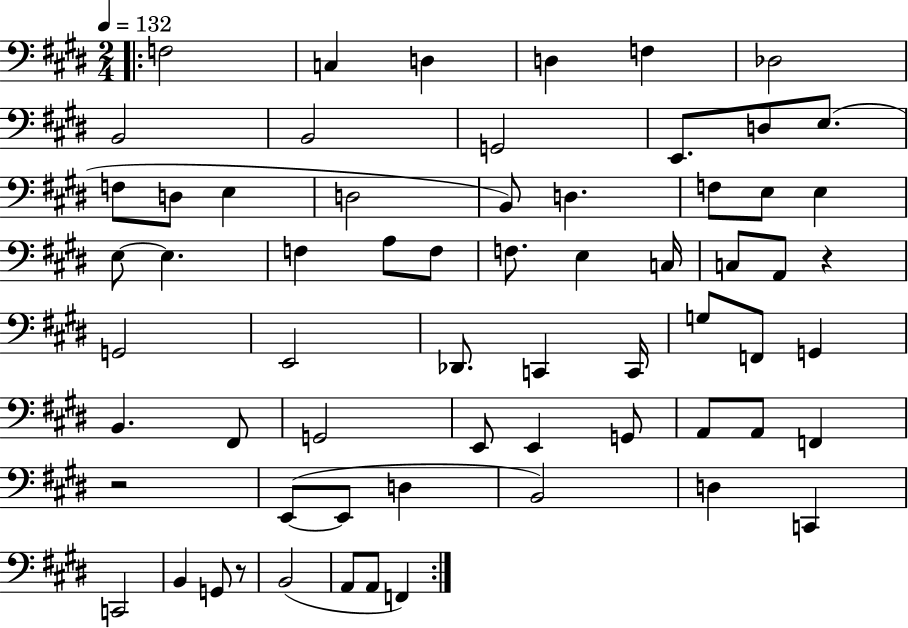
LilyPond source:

{
  \clef bass
  \numericTimeSignature
  \time 2/4
  \key e \major
  \tempo 4 = 132
  \repeat volta 2 { \bar ".|:" f2 | c4 d4 | d4 f4 | des2 | \break b,2 | b,2 | g,2 | e,8. d8 e8.( | \break f8 d8 e4 | d2 | b,8) d4. | f8 e8 e4 | \break e8~ e4. | f4 a8 f8 | f8. e4 c16 | c8 a,8 r4 | \break g,2 | e,2 | des,8. c,4 c,16 | g8 f,8 g,4 | \break b,4. fis,8 | g,2 | e,8 e,4 g,8 | a,8 a,8 f,4 | \break r2 | e,8~( e,8 d4 | b,2) | d4 c,4 | \break c,2 | b,4 g,8 r8 | b,2( | a,8 a,8 f,4) | \break }
}